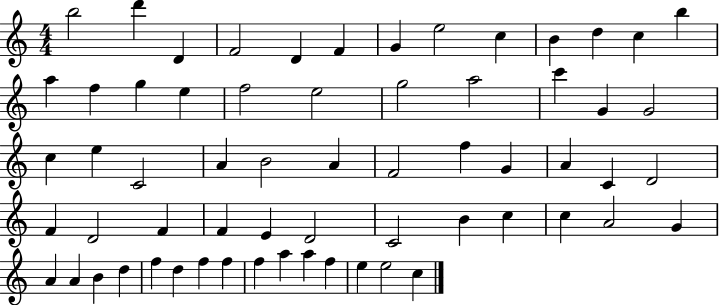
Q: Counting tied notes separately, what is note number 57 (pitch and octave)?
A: F5